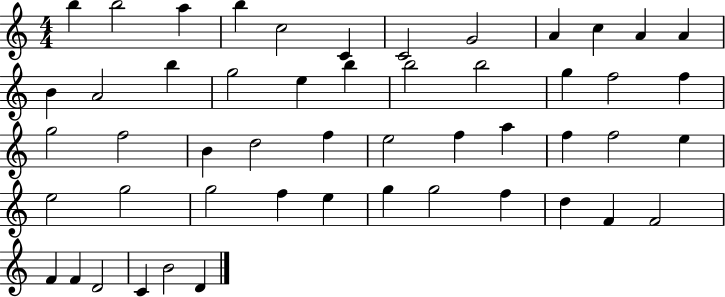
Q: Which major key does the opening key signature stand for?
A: C major